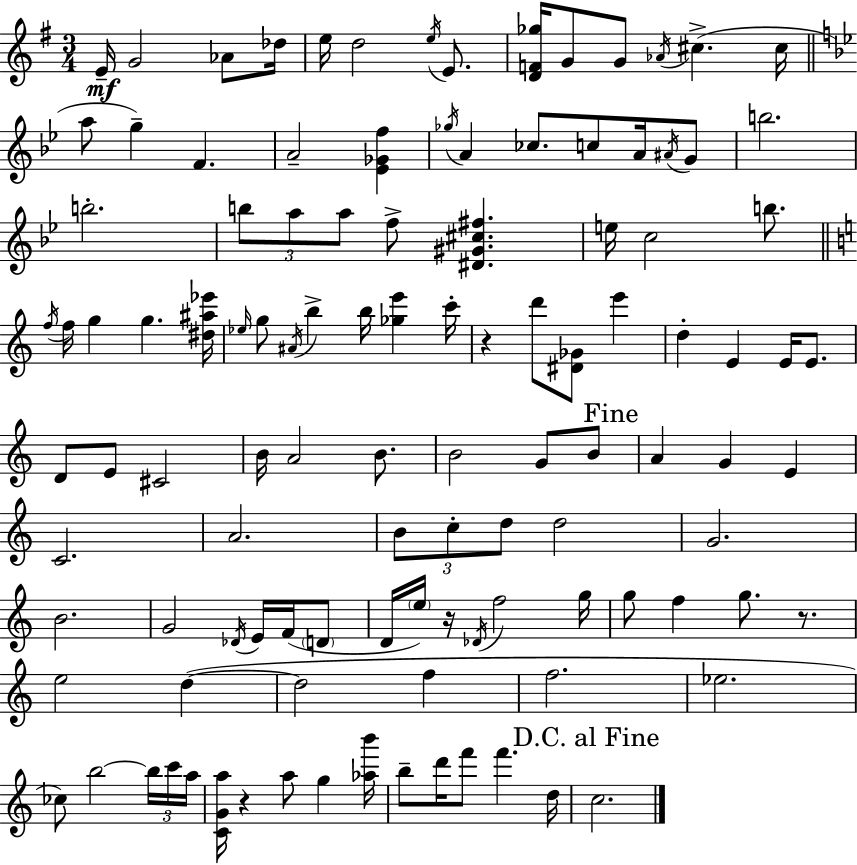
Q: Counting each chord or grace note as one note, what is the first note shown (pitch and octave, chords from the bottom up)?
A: E4